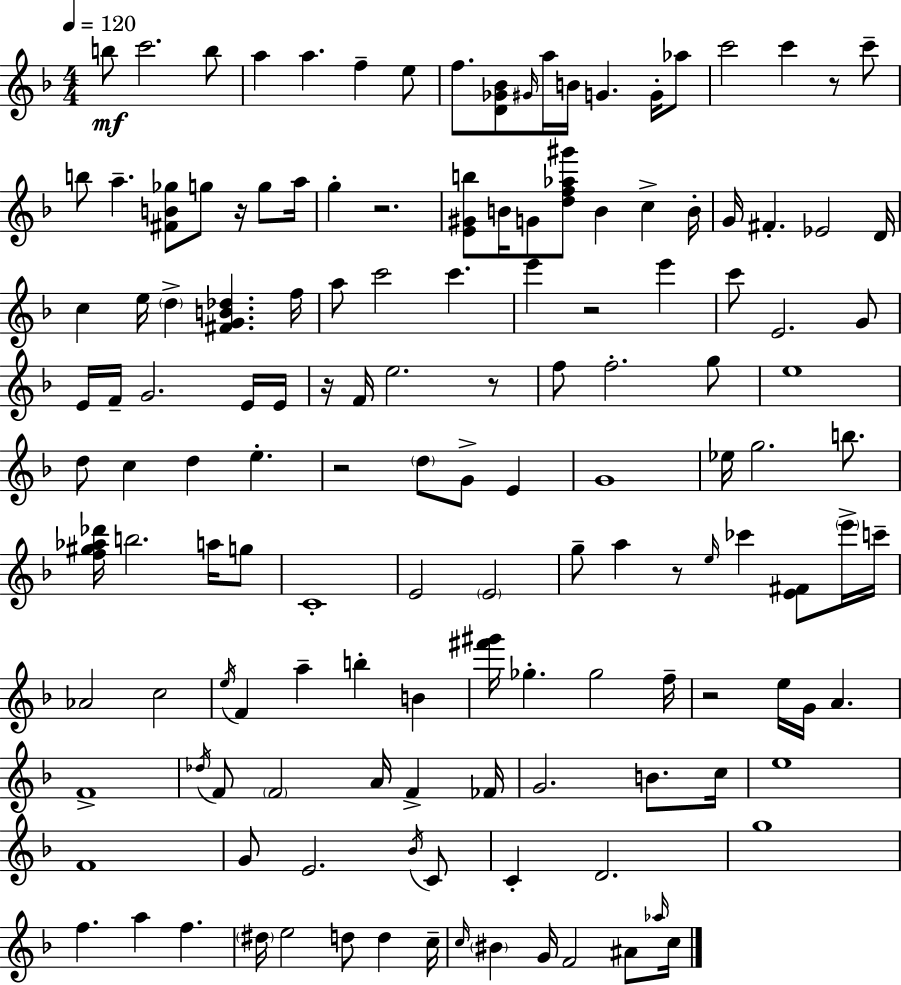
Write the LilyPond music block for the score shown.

{
  \clef treble
  \numericTimeSignature
  \time 4/4
  \key d \minor
  \tempo 4 = 120
  b''8\mf c'''2. b''8 | a''4 a''4. f''4-- e''8 | f''8. <d' ges' bes'>8 \grace { gis'16 } a''16 b'16 g'4. g'16-. aes''8 | c'''2 c'''4 r8 c'''8-- | \break b''8 a''4.-- <fis' b' ges''>8 g''8 r16 g''8 a''16 | g''4-. r2. | <e' gis' b''>8 b'16 g'8 <d'' f'' aes'' gis'''>8 b'4 c''4-> b'16-. | g'16 fis'4.-. ees'2 d'16 | \break c''4 e''16 \parenthesize d''4-> <fis' g' b' des''>4. f''16 | a''8 c'''2 c'''4. | e'''4 r2 e'''4 | c'''8 e'2. g'8 | \break e'16 f'16-- g'2. e'16 e'16 | r16 f'16 e''2. r8 | f''8 f''2.-. g''8 | e''1 | \break d''8 c''4 d''4 e''4.-. | r2 \parenthesize d''8 g'8-> e'4 | g'1 | ees''16 g''2. b''8. | \break <f'' gis'' aes'' des'''>16 b''2. a''16 g''8 | c'1-. | e'2 \parenthesize e'2 | g''8-- a''4 r8 \grace { e''16 } ces'''4 <e' fis'>8 \parenthesize e'''16-> c'''16-- | \break aes'2 c''2 | \acciaccatura { e''16 } f'4 a''4-- b''4-. b'4 | <fis''' gis'''>16 ges''4.-. ges''2 f''16-- | r2 e''16 g'16 a'4. | \break f'1-> | \acciaccatura { des''16 } f'8 \parenthesize f'2 a'16 f'4-> fes'16 | g'2. b'8. c''16 | e''1 | \break f'1 | g'8 e'2. \acciaccatura { bes'16 } c'8 | c'4-. d'2. | g''1 | \break f''4. a''4 f''4. | \parenthesize dis''16 e''2 d''8 d''4 c''16-- | \grace { c''16 } \parenthesize bis'4 g'16 f'2 ais'8 \grace { aes''16 } c''16 | \bar "|."
}